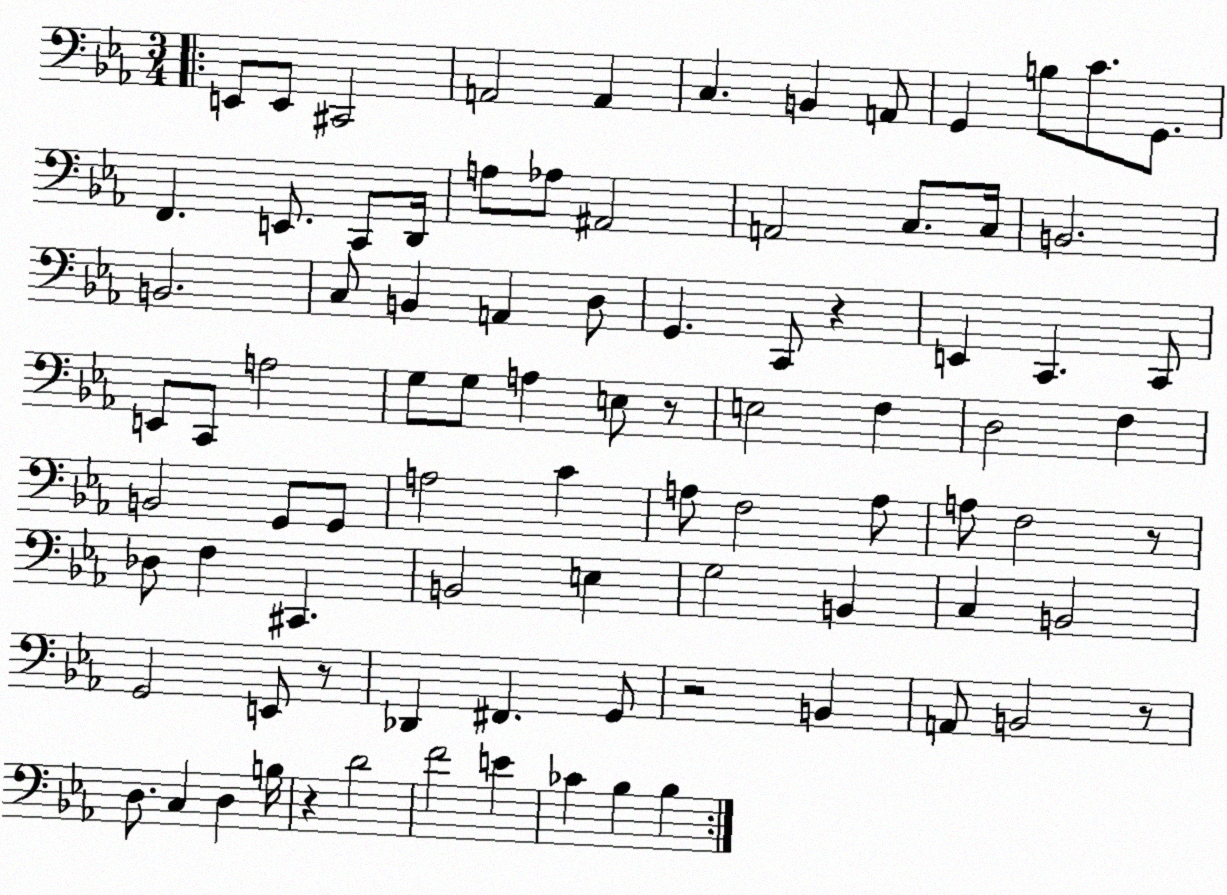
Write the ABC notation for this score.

X:1
T:
M:3/4
L:1/8
K:Eb clef=bass
|: =E,, =E,, ^C,,4 | =A,,4 =A,,2 | C,3 =B,,2 =A,, | G,,2 =B, C3/2 G,,3/2 |
F,,3 =E,,3/2 C,, D,,/2 | =A, _A, ^A,,4 | =A,,4 C,3/2 C,/2 | =B,,6 |
=B,,6 | C, =B,,2 =A,,2 D, | G,,3 C,, z2 | =E,,2 C,,3 C,, |
=E,, C,, =A,4 | G, G, =A,2 =E, z | =E,4 F,2 | D,4 F,2 |
=B,,4 G,, G,, | =A,4 C2 | =A, F,4 =A, | =A, F,4 z |
_D, F,2 ^C,,3 | =B,,4 =E,2 | G,4 =B,,2 | C,2 =B,,4 |
G,,4 =E,, z | _D,,2 ^F,,3 G,, | z4 =B,,2 | =A,, =B,,4 z |
D,3/2 C,2 D,2 =B,/2 | z2 D4 | F4 =E2 | _C2 B,2 B,2 :|